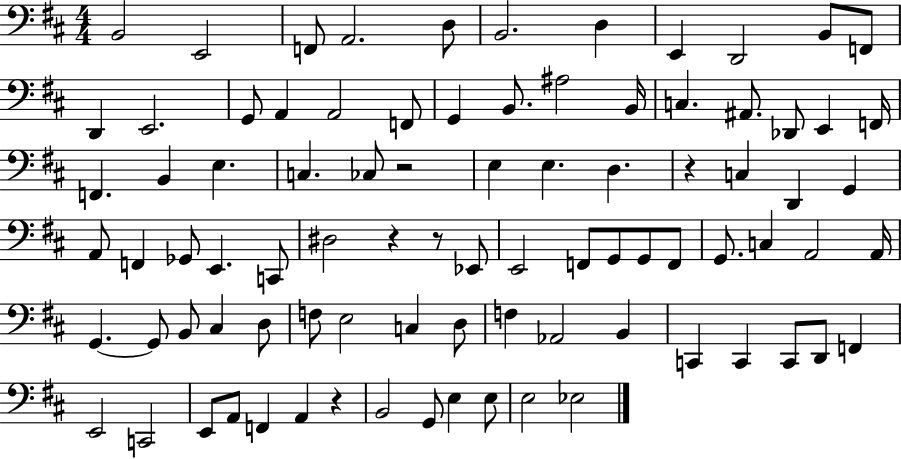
B2/h E2/h F2/e A2/h. D3/e B2/h. D3/q E2/q D2/h B2/e F2/e D2/q E2/h. G2/e A2/q A2/h F2/e G2/q B2/e. A#3/h B2/s C3/q. A#2/e. Db2/e E2/q F2/s F2/q. B2/q E3/q. C3/q. Cb3/e R/h E3/q E3/q. D3/q. R/q C3/q D2/q G2/q A2/e F2/q Gb2/e E2/q. C2/e D#3/h R/q R/e Eb2/e E2/h F2/e G2/e G2/e F2/e G2/e. C3/q A2/h A2/s G2/q. G2/e B2/e C#3/q D3/e F3/e E3/h C3/q D3/e F3/q Ab2/h B2/q C2/q C2/q C2/e D2/e F2/q E2/h C2/h E2/e A2/e F2/q A2/q R/q B2/h G2/e E3/q E3/e E3/h Eb3/h